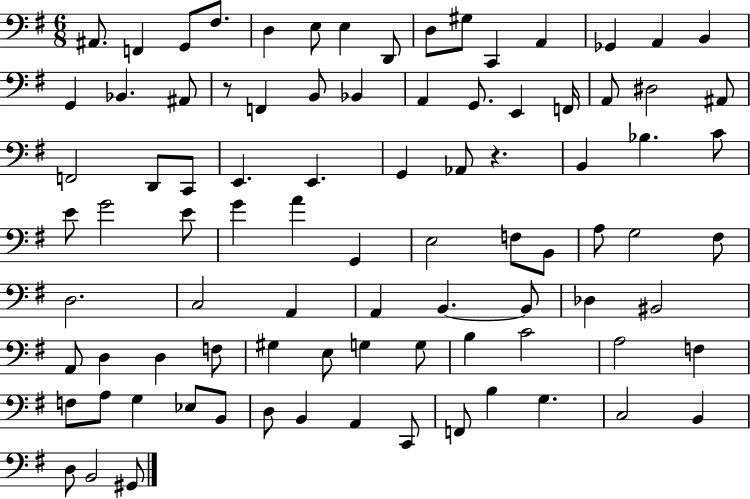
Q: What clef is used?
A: bass